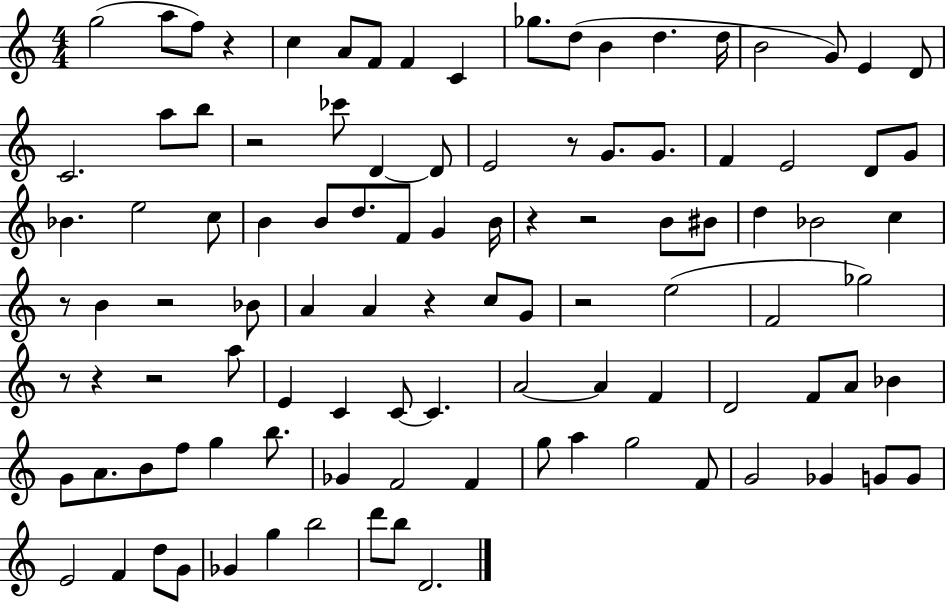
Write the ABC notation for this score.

X:1
T:
M:4/4
L:1/8
K:C
(g4 a f) z2 | c2 A F F2 C2 | _g3/2 (d B2 d3 d/2 | B4 G) E2 D |
C6 a b | z4 _c' D2- D | E4 z G3/2 G3/2 | F2 E4 D G |
_B3 e4 c | B2 B d3/2 F G2 B/2 | z2 z4 B ^B | d2 _B4 c2 |
z B2 z4 _B | A2 A2 z2 c G | z4 (e4 | F4 _g4) |
z z2 z4 a | E2 C2 C- C3 | A4- A2 F2 | D4 F A _B2 |
G A3/2 B f g2 b3/2 | _G2 F4 F2 | g a2 g4 F | G4 _G2 =G =G |
E4 F2 d G | _G2 =g2 b4 | d' b D6 |]